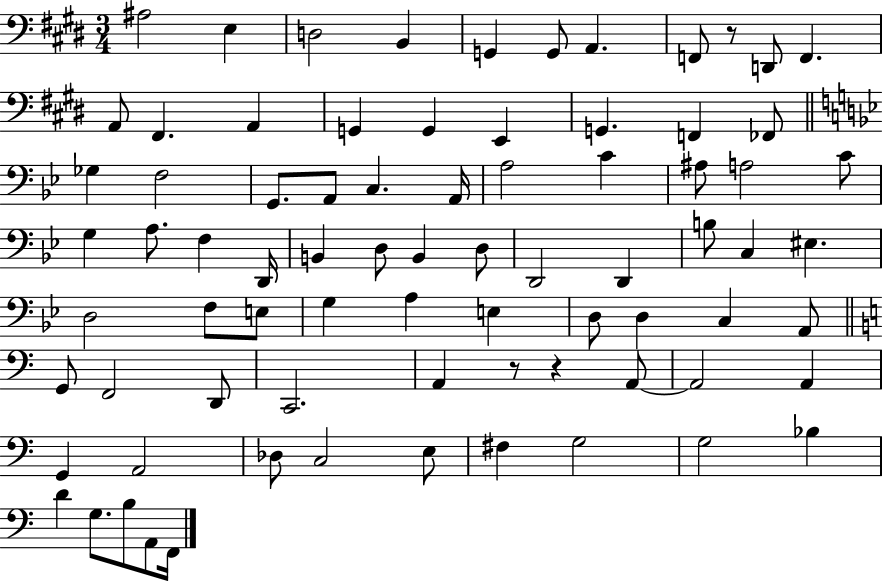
X:1
T:
M:3/4
L:1/8
K:E clef=bass
^A,4 E,2 | =D,4 B,,2 | =G,,2 =G,, A,,3 | =F,, z =D,, =F,,3 |
A,, F,,3 A,,2 | =G,,2 =G,,2 E,,2 | =G,,3 =F,,2 _F,, ||
K:Bb clef=bass
_G,2 F,4 | G,,3/2 A,, C,3 A,,/2 | A,4 C2 | ^A, =A,4 C |
G,2 A,3/2 F,2 D,,/2 | =B,,2 D, =B,,2 D, | D,,4 D,,2 | =B, C,2 ^E,3 |
D,4 F, =E, | G,2 A,2 =E,2 | D, D,2 C,2 A,, ||
K:C clef=bass
G,, F,,4 D,, | C,,6 | A,,2 z z2 A,,- | A,,4 A,,2 |
G,,2 A,,4 | _D, C,4 E, | ^F,2 G,4 | G,4 _B,2 |
D2 G,3/2 B, A,, F,,/2 |]